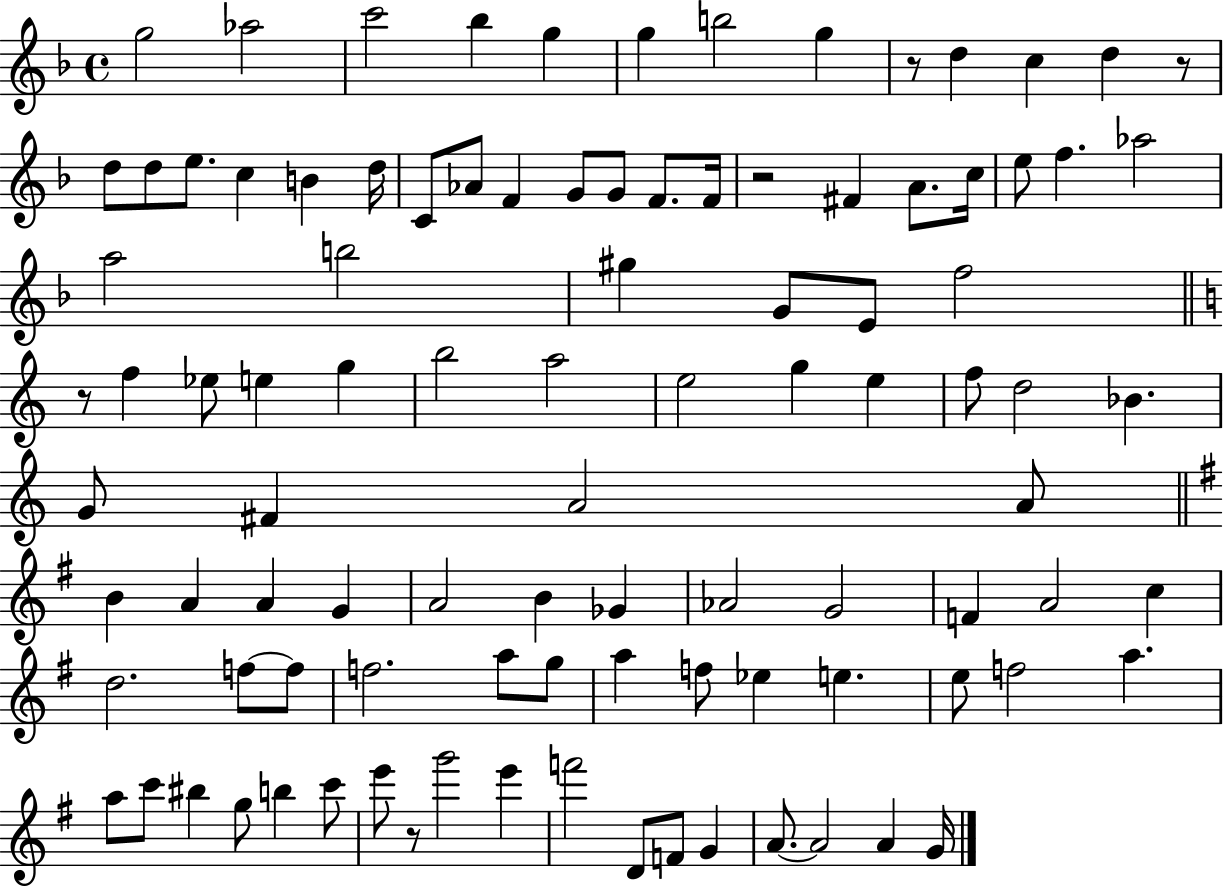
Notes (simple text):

G5/h Ab5/h C6/h Bb5/q G5/q G5/q B5/h G5/q R/e D5/q C5/q D5/q R/e D5/e D5/e E5/e. C5/q B4/q D5/s C4/e Ab4/e F4/q G4/e G4/e F4/e. F4/s R/h F#4/q A4/e. C5/s E5/e F5/q. Ab5/h A5/h B5/h G#5/q G4/e E4/e F5/h R/e F5/q Eb5/e E5/q G5/q B5/h A5/h E5/h G5/q E5/q F5/e D5/h Bb4/q. G4/e F#4/q A4/h A4/e B4/q A4/q A4/q G4/q A4/h B4/q Gb4/q Ab4/h G4/h F4/q A4/h C5/q D5/h. F5/e F5/e F5/h. A5/e G5/e A5/q F5/e Eb5/q E5/q. E5/e F5/h A5/q. A5/e C6/e B#5/q G5/e B5/q C6/e E6/e R/e G6/h E6/q F6/h D4/e F4/e G4/q A4/e. A4/h A4/q G4/s